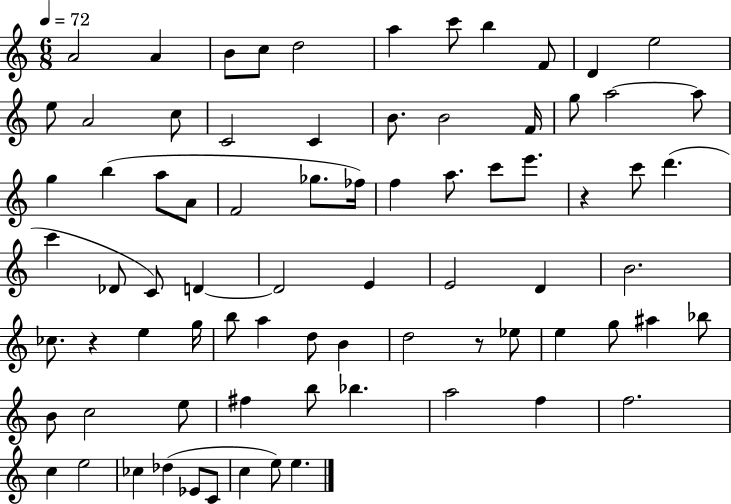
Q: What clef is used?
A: treble